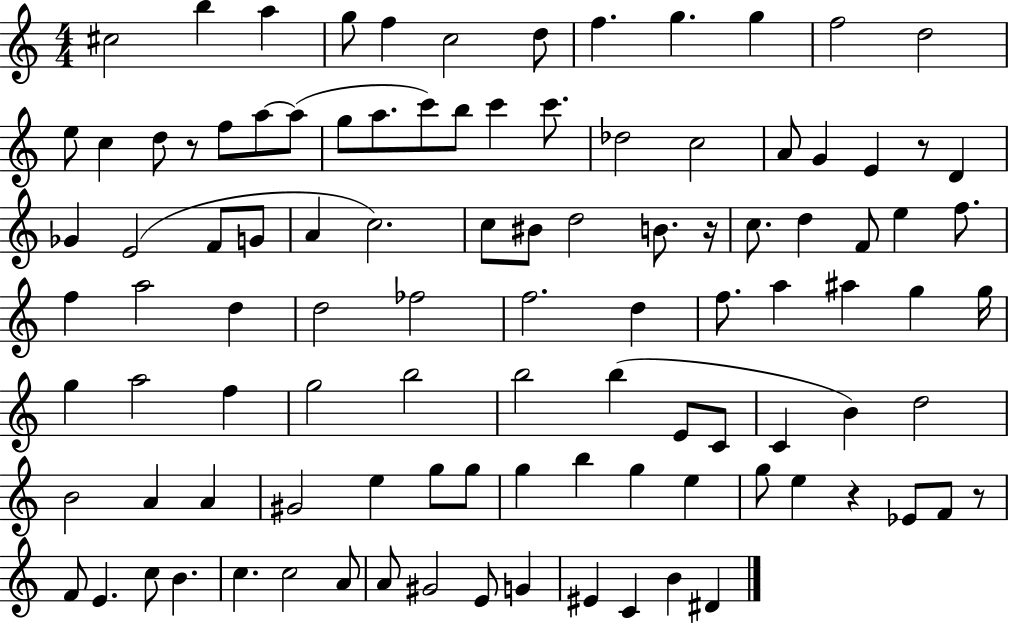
{
  \clef treble
  \numericTimeSignature
  \time 4/4
  \key c \major
  cis''2 b''4 a''4 | g''8 f''4 c''2 d''8 | f''4. g''4. g''4 | f''2 d''2 | \break e''8 c''4 d''8 r8 f''8 a''8~ a''8( | g''8 a''8. c'''8) b''8 c'''4 c'''8. | des''2 c''2 | a'8 g'4 e'4 r8 d'4 | \break ges'4 e'2( f'8 g'8 | a'4 c''2.) | c''8 bis'8 d''2 b'8. r16 | c''8. d''4 f'8 e''4 f''8. | \break f''4 a''2 d''4 | d''2 fes''2 | f''2. d''4 | f''8. a''4 ais''4 g''4 g''16 | \break g''4 a''2 f''4 | g''2 b''2 | b''2 b''4( e'8 c'8 | c'4 b'4) d''2 | \break b'2 a'4 a'4 | gis'2 e''4 g''8 g''8 | g''4 b''4 g''4 e''4 | g''8 e''4 r4 ees'8 f'8 r8 | \break f'8 e'4. c''8 b'4. | c''4. c''2 a'8 | a'8 gis'2 e'8 g'4 | eis'4 c'4 b'4 dis'4 | \break \bar "|."
}